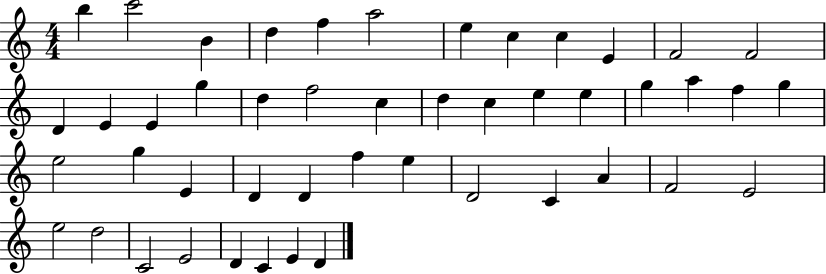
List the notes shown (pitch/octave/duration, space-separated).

B5/q C6/h B4/q D5/q F5/q A5/h E5/q C5/q C5/q E4/q F4/h F4/h D4/q E4/q E4/q G5/q D5/q F5/h C5/q D5/q C5/q E5/q E5/q G5/q A5/q F5/q G5/q E5/h G5/q E4/q D4/q D4/q F5/q E5/q D4/h C4/q A4/q F4/h E4/h E5/h D5/h C4/h E4/h D4/q C4/q E4/q D4/q